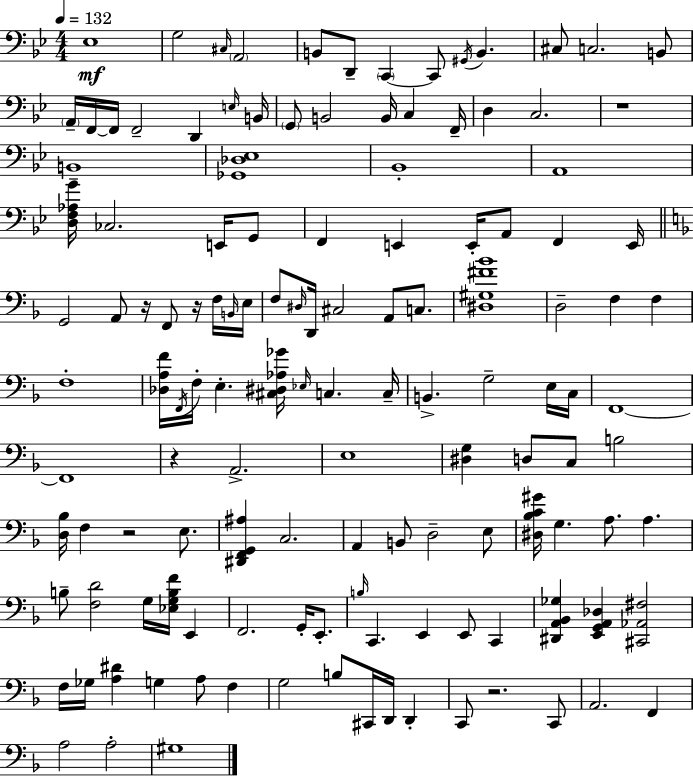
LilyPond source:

{
  \clef bass
  \numericTimeSignature
  \time 4/4
  \key bes \major
  \tempo 4 = 132
  ees1\mf | g2 \grace { cis16 } \parenthesize a,2 | b,8 d,8-- \parenthesize c,4~ c,8 \acciaccatura { gis,16 } b,4. | cis8 c2. b,8 | \break \parenthesize a,16-- f,16~ f,16 f,2-- d,4 \grace { e16 } b,16 | \parenthesize g,8 b,2 b,16 c4 f,16-- | d4 c2. | r1 | \break b,1-- | <ges, des ees>1 | bes,1-. | a,1 | \break <d f aes g'>16 ces2. e,16 g,8 | f,4 e,4 e,16-. a,8 f,4 e,16 | \bar "||" \break \key f \major g,2 a,8 r16 f,8 r16 f16 \grace { b,16 } e16 | f8 \grace { dis16 } d,16 cis2 a,8 c8. | <dis gis fis' bes'>1 | d2-- f4 f4 | \break f1-. | <des a f'>16 \acciaccatura { f,16 } f16-. e4.-. <cis dis aes ges'>16 \grace { ees16 } c4. c16-- | b,4.-> g2-- e16 c16 | f,1~ | \break f,1 | r4 a,2.-> | e1 | <dis g>4 d8 c8 b2 | \break <d bes>16 f4 r2 e8. | <dis, f, g, ais>4 c2. | a,4 b,8 d2-- e8 | <dis bes c' gis'>16 g4. a8. a4. | \break b8-- <f d'>2 g16 <ees g b f'>16 e,4 | f,2. g,16-. e,8.-. | \grace { b16 } c,4. e,4 e,8 c,4 | <dis, a, bes, ges>4 <e, g, a, des>4 <cis, aes, fis>2 | \break f16 ges16 <a dis'>4 g4 a8 f4 | g2 b8 cis,16 d,16 d,4-. | c,8 r2. c,8 | a,2. f,4 | \break a2 a2-. | gis1 | \bar "|."
}